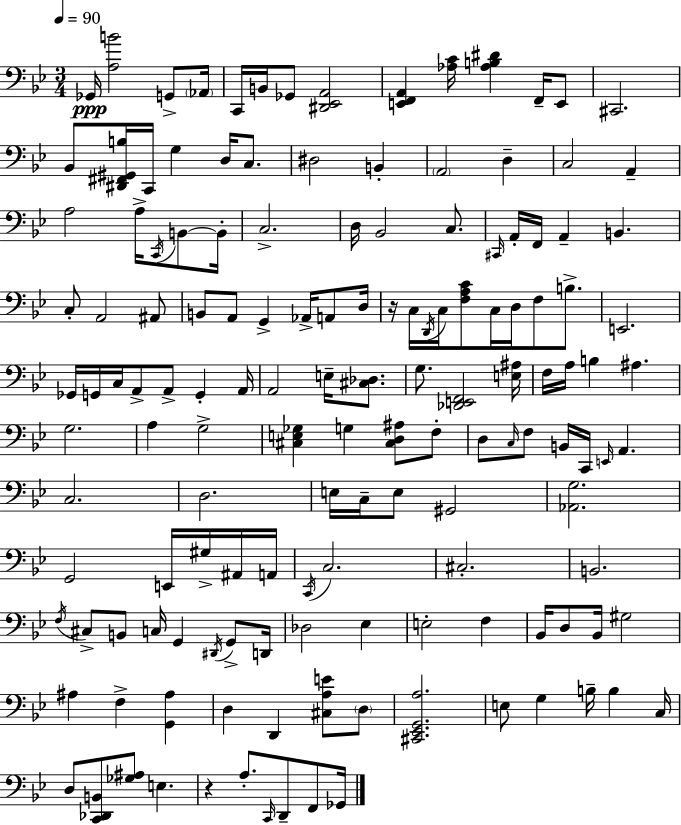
X:1
T:
M:3/4
L:1/8
Q:1/4=90
K:Gm clef=bass
!ppp!_G,,/2 [A,=B]4 !accent!=G,, _A,,/2 | C,,/2 =B,,/2 _G,, [^D,,E,,A,,]4 | [=E,,F,,A,,]2 [_A,C]/2 [_A,=B,^D]2 !tenuto!F,,/2 =E,, | ^C,,6 |
B,, [^D,,^F,,^G,,=B,]/2 C,,/2 =G,2 =D,/2 C,3/2 | ^D,4 .=B,,2 | A,,4 !tenuto!D,2 | C,4 !tenuto!A,,2 |
A,4 !accent!A,/2 {/C,,/2} =B,,- .=B,,/2 | !accent!C,6 | D,/2 B,,4 C,3/2 | {^C,,/2} .A,,/2 F,,/2 !tenuto!A,,2 =B,,3 |
.C, A,,4 ^A,, | =B,, A,, !accent!G,,2 !accent!_A,,/2 =A,, D,/2 | z/2 C,/2 {/D,,/2} C,/2 [F,A,C] C,/2 D,/2 F, !accent!=B,3/2 | =E,,6 |
_G,,/2 =G,,/2 C,/2 !accent!A,, !accent!A,, .=G,,2 A,,/2 | A,,4 !tenuto!=E,/2 [^C,_D,]3/2 | G,3/2 [_D,,=E,,F,,]4 [=E,^A,]/2 | F,/2 A,/2 =B,2 ^A,3 |
G,6 | A,2 !accent!G,4 | [^C,=E,_G,]2 =G,2 [^C,D,^A,] .F, | D, {C,/2} F, =B,,/2 C,,/2 {=E,,/2} A,,3 |
C,6 | D,6 | =E,/2 !tenuto!C,/2 =E, ^G,,4 | [_A,,G,]6 |
G,,4 =E,,/2 !accent!^G,/2 ^A,,/2 =A,,/2 | {/C,,/2} C,6 | .^C,6 | =B,,6 |
{/F,/2} !accent!^C, =B,, =C,/2 G,,2 {/^D,,/2} !accent!G,, =D,,/2 | _D,4 E,2 | .=E,4 F,2 | B,,/2 D, B,,/2 ^G,4 |
^A,2 !accent!F,2 [G,,^A,]2 | D,2 D,,2 [^C,A,=E] D, | [^C,,E,,G,,A,]6 | =E, G,2 !tenuto!=B,/2 =B,2 C,/2 |
D, [C,,_D,,=B,,] [_G,^A,] =E,3 | z2 .A,3/2 {C,,/2} !tenuto!D,, F,, _G,,/2 |]